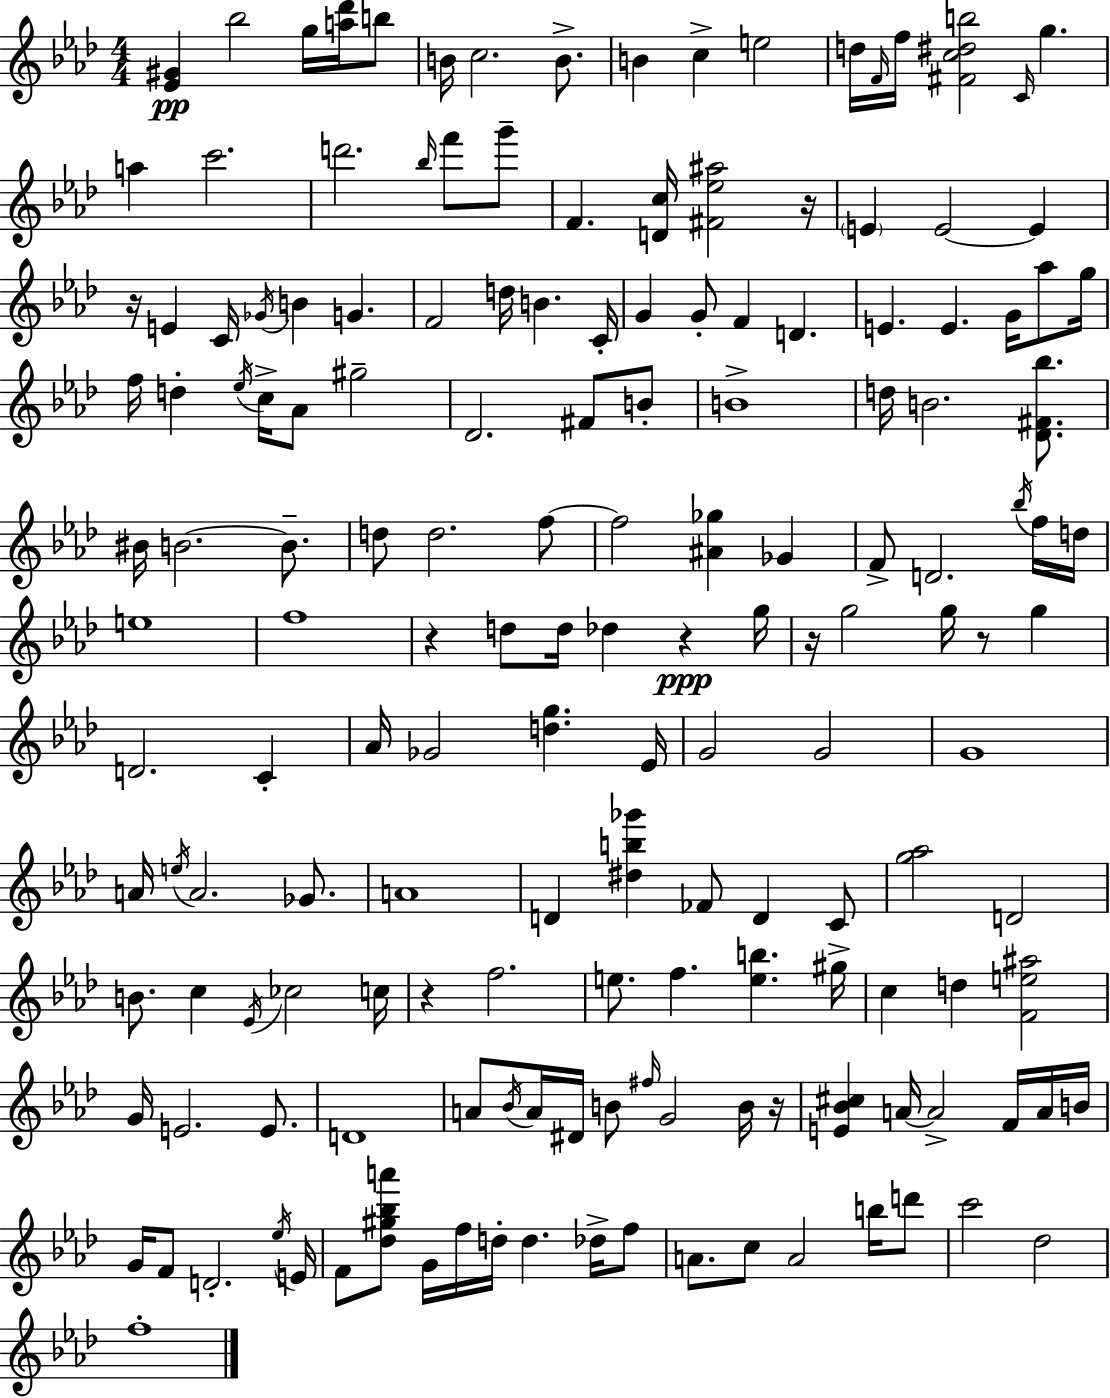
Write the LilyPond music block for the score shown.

{
  \clef treble
  \numericTimeSignature
  \time 4/4
  \key aes \major
  <ees' gis'>4\pp bes''2 g''16 <a'' des'''>16 b''8 | b'16 c''2. b'8.-> | b'4 c''4-> e''2 | d''16 \grace { f'16 } f''16 <fis' c'' dis'' b''>2 \grace { c'16 } g''4. | \break a''4 c'''2. | d'''2. \grace { bes''16 } f'''8 g'''8-- | f'4. <d' c''>16 <fis' ees'' ais''>2 r16 | \parenthesize e'4 e'2~ e'4 | \break r16 e'4 c'16 \acciaccatura { ges'16 } b'4 g'4. | f'2 d''16 b'4. c'16-. | g'4 g'8-. f'4 d'4. | e'4. e'4. g'16 aes''8 g''16 | \break f''16 d''4-. \acciaccatura { ees''16 } c''16-> aes'8 gis''2-- | des'2. fis'8 b'8-. | b'1-> | d''16 b'2. <des' fis' bes''>8. | \break bis'16 b'2.~ b'8.-- | d''8 d''2. f''8~ | f''2 <ais' ges''>4 ges'4 | f'8-> d'2. \acciaccatura { bes''16 } f''16 d''16 | \break e''1 | f''1 | r4 d''8 d''16 des''4 r4\ppp g''16 | r16 g''2 g''16 r8 g''4 | \break d'2. c'4-. | aes'16 ges'2 <d'' g''>4. ees'16 | g'2 g'2 | g'1 | \break a'16 \acciaccatura { e''16 } a'2. ges'8. | a'1 | d'4 <dis'' b'' ges'''>4 fes'8 d'4 c'8 | <g'' aes''>2 d'2 | \break b'8. c''4 \acciaccatura { ees'16 } ces''2 c''16 | r4 f''2. | e''8. f''4. <e'' b''>4. gis''16-> | c''4 d''4 <f' e'' ais''>2 | \break g'16 e'2. e'8. | d'1 | a'8 \acciaccatura { bes'16 } a'16 dis'16 b'8 \grace { fis''16 } g'2 b'16 r16 | <e' bes' cis''>4 a'16~ a'2-> f'16 a'16 b'16 | \break g'16 f'8 d'2.-. \acciaccatura { ees''16 } e'16 | f'8 <des'' gis'' bes'' a'''>8 g'16 f''16 d''16-. d''4. des''16-> f''8 | a'8. c''8 a'2 b''16 d'''8 | c'''2 des''2 | \break f''1-. | \bar "|."
}